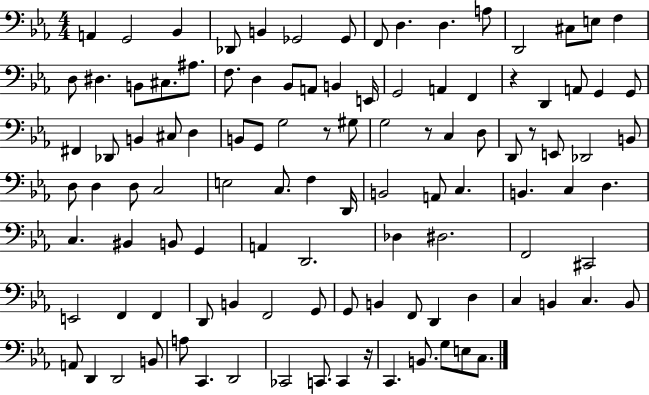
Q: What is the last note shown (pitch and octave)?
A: C3